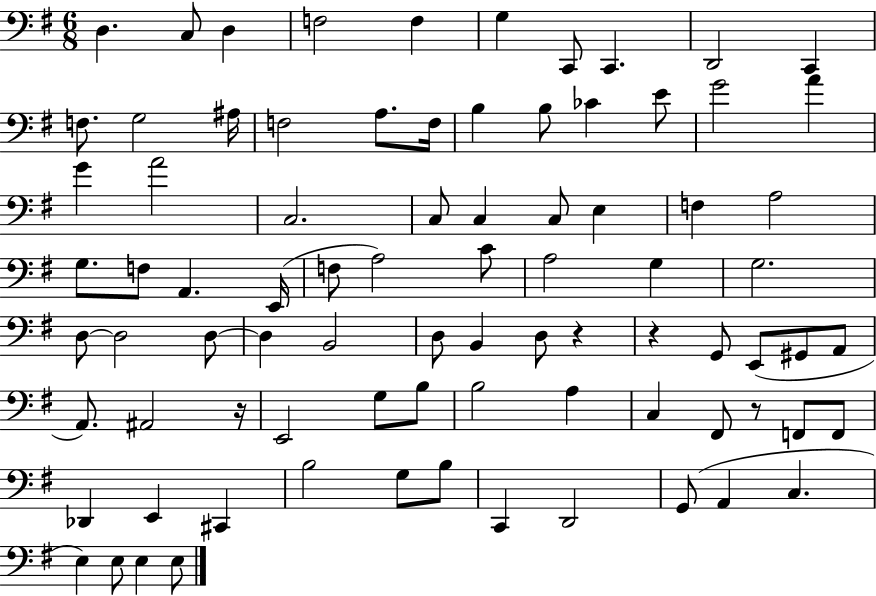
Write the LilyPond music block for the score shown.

{
  \clef bass
  \numericTimeSignature
  \time 6/8
  \key g \major
  d4. c8 d4 | f2 f4 | g4 c,8 c,4. | d,2 c,4 | \break f8. g2 ais16 | f2 a8. f16 | b4 b8 ces'4 e'8 | g'2 a'4 | \break g'4 a'2 | c2. | c8 c4 c8 e4 | f4 a2 | \break g8. f8 a,4. e,16( | f8 a2) c'8 | a2 g4 | g2. | \break d8~ d2 d8~ | d4 b,2 | d8 b,4 d8 r4 | r4 g,8 e,8( gis,8 a,8 | \break a,8.) ais,2 r16 | e,2 g8 b8 | b2 a4 | c4 fis,8 r8 f,8 f,8 | \break des,4 e,4 cis,4 | b2 g8 b8 | c,4 d,2 | g,8( a,4 c4. | \break e4) e8 e4 e8 | \bar "|."
}